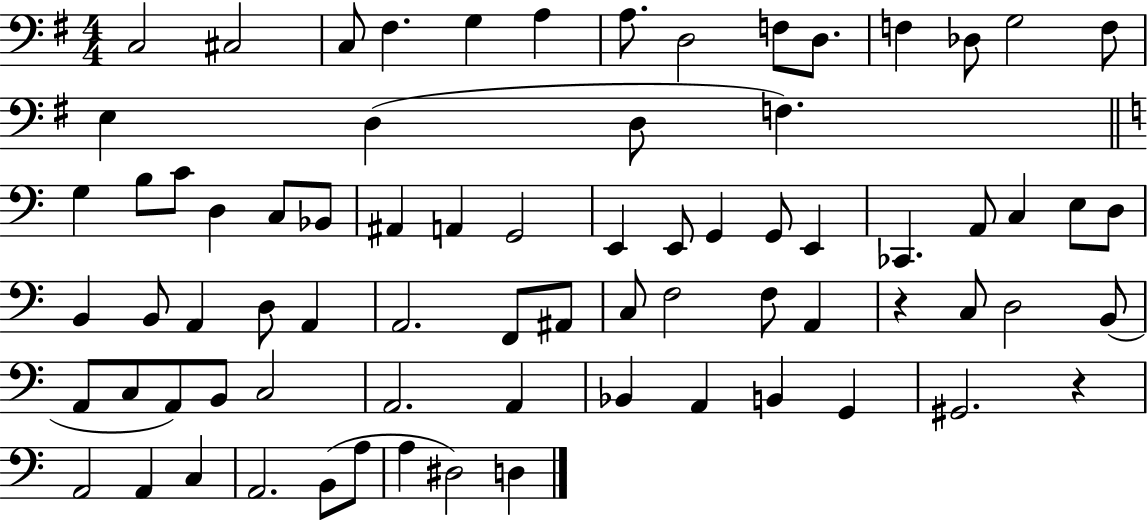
C3/h C#3/h C3/e F#3/q. G3/q A3/q A3/e. D3/h F3/e D3/e. F3/q Db3/e G3/h F3/e E3/q D3/q D3/e F3/q. G3/q B3/e C4/e D3/q C3/e Bb2/e A#2/q A2/q G2/h E2/q E2/e G2/q G2/e E2/q Cb2/q. A2/e C3/q E3/e D3/e B2/q B2/e A2/q D3/e A2/q A2/h. F2/e A#2/e C3/e F3/h F3/e A2/q R/q C3/e D3/h B2/e A2/e C3/e A2/e B2/e C3/h A2/h. A2/q Bb2/q A2/q B2/q G2/q G#2/h. R/q A2/h A2/q C3/q A2/h. B2/e A3/e A3/q D#3/h D3/q